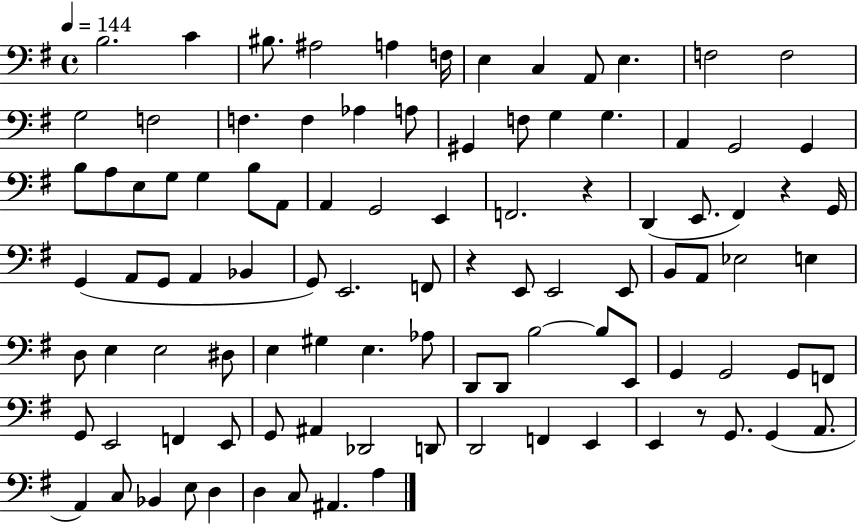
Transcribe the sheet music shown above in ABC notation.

X:1
T:
M:C
L:1/8
Q:1/4=144
K:G clef=bass
B,6 C2 | ^B,3/2 ^A,4 =A,2 =F,/2 | E,2 C,2 A,, E,3 | =F,4 =F,4 |
G,4 =F,4 | =F,3 =F,2 _A,2 =A, | ^G,,2 =F, =G,2 =G,3 | A,,2 G,,4 G,,2 |
B, A, E, G, G,2 B, A,, | A,,2 G,,4 E,,2 | =F,,6 z2 | (D,,2 E,,3/2 F,,2) z2 G,,/2 |
(G,,2 A,, G,, A,,2 _B,,2 | G,,) E,,6 =F,, | z2 E,, E,,4 E,, | B,, A,, _E,4 =E,2 |
D, E,2 E,4 ^D, | E,2 ^G,2 E,3 _A, | D,, D,, B,4- B, E,, | G,,2 G,,4 G,, =F,, |
G,, E,,4 =F,,2 E,, | G,, ^A,,2 _D,,4 =D,, | D,,4 =F,,2 E,,2 | E,,2 z G,,3/2 (G,,2 A,,3/2 |
A,,2) C, _B,,2 E, D,2 | D,2 C, ^A,,3 =A,2 |]